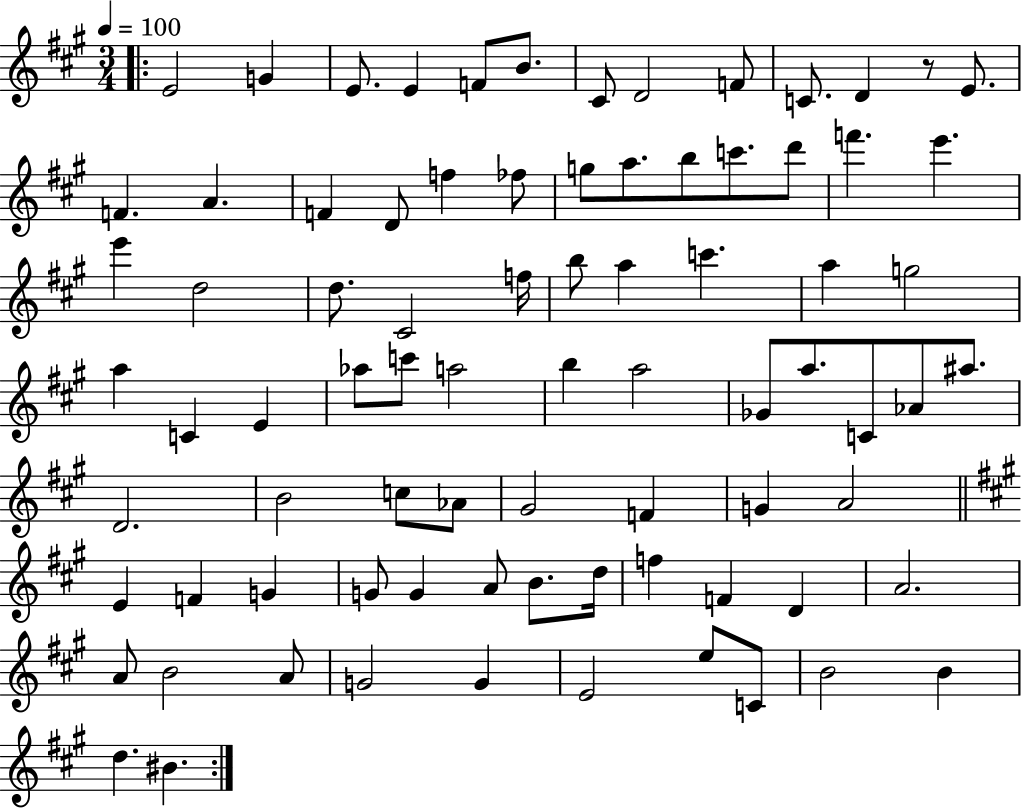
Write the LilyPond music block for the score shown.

{
  \clef treble
  \numericTimeSignature
  \time 3/4
  \key a \major
  \tempo 4 = 100
  \repeat volta 2 { \bar ".|:" e'2 g'4 | e'8. e'4 f'8 b'8. | cis'8 d'2 f'8 | c'8. d'4 r8 e'8. | \break f'4. a'4. | f'4 d'8 f''4 fes''8 | g''8 a''8. b''8 c'''8. d'''8 | f'''4. e'''4. | \break e'''4 d''2 | d''8. cis'2 f''16 | b''8 a''4 c'''4. | a''4 g''2 | \break a''4 c'4 e'4 | aes''8 c'''8 a''2 | b''4 a''2 | ges'8 a''8. c'8 aes'8 ais''8. | \break d'2. | b'2 c''8 aes'8 | gis'2 f'4 | g'4 a'2 | \break \bar "||" \break \key a \major e'4 f'4 g'4 | g'8 g'4 a'8 b'8. d''16 | f''4 f'4 d'4 | a'2. | \break a'8 b'2 a'8 | g'2 g'4 | e'2 e''8 c'8 | b'2 b'4 | \break d''4. bis'4. | }
}